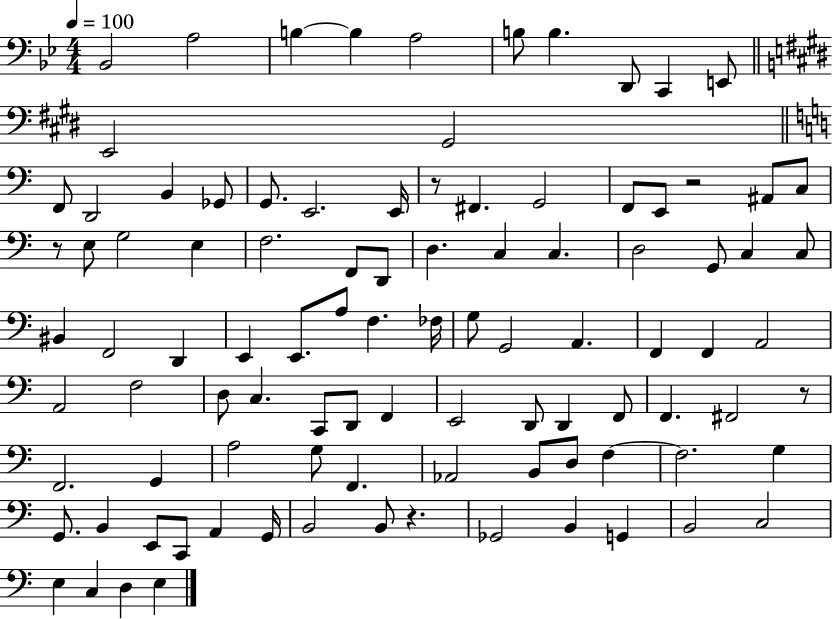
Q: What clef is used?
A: bass